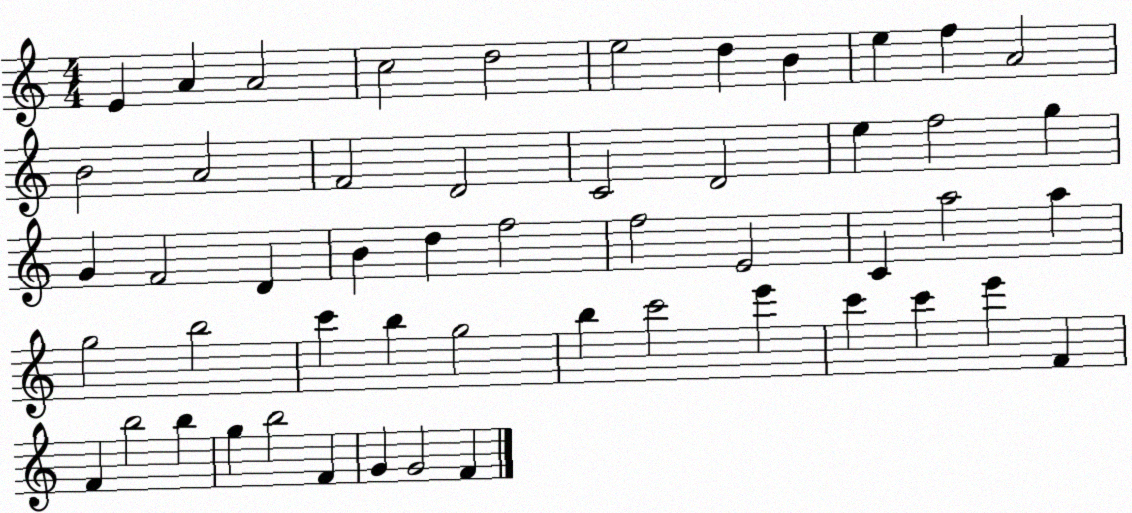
X:1
T:
M:4/4
L:1/8
K:C
E2 A2 A4 | c4 d4 | e4 d2 B2 | e2 f2 A4 |
B4 A4 | F4 D4 | C4 D4 | e2 f4 g2 |
G2 F4 D2 | B2 d2 f4 | f4 E4 | C2 a4 a2 |
g4 b4 | c'2 b2 g4 | b2 c'4 e'2 | c'2 c'2 e'2 F2 |
F2 b4 b2 | g2 b4 F2 | G2 G4 F2 |]